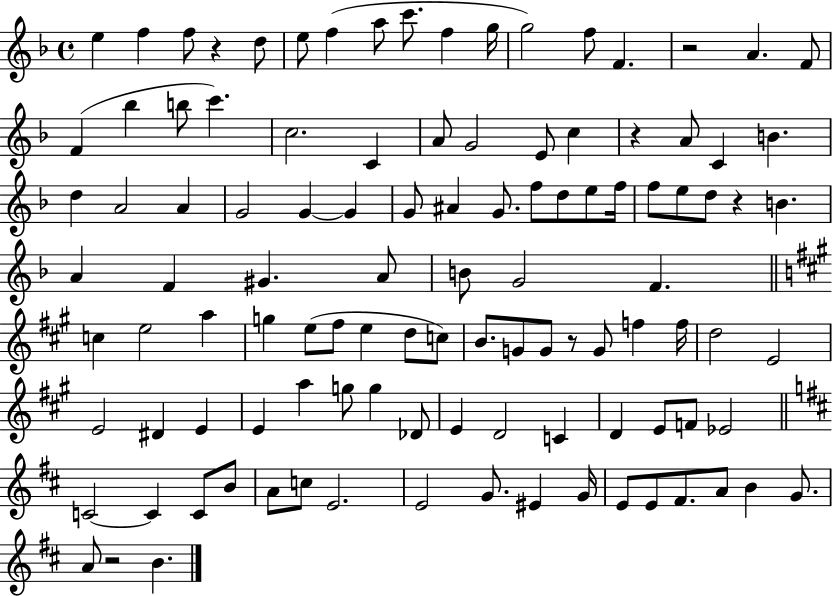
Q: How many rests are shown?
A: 6